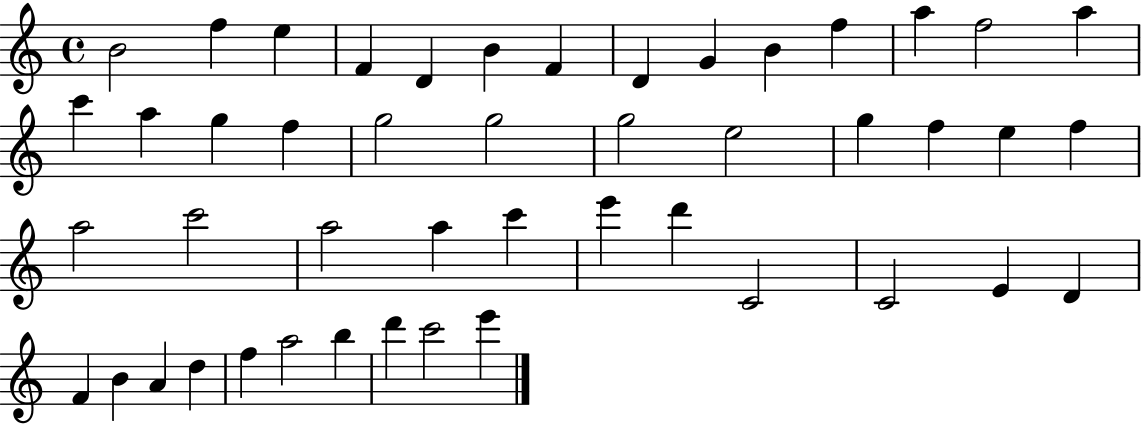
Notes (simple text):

B4/h F5/q E5/q F4/q D4/q B4/q F4/q D4/q G4/q B4/q F5/q A5/q F5/h A5/q C6/q A5/q G5/q F5/q G5/h G5/h G5/h E5/h G5/q F5/q E5/q F5/q A5/h C6/h A5/h A5/q C6/q E6/q D6/q C4/h C4/h E4/q D4/q F4/q B4/q A4/q D5/q F5/q A5/h B5/q D6/q C6/h E6/q